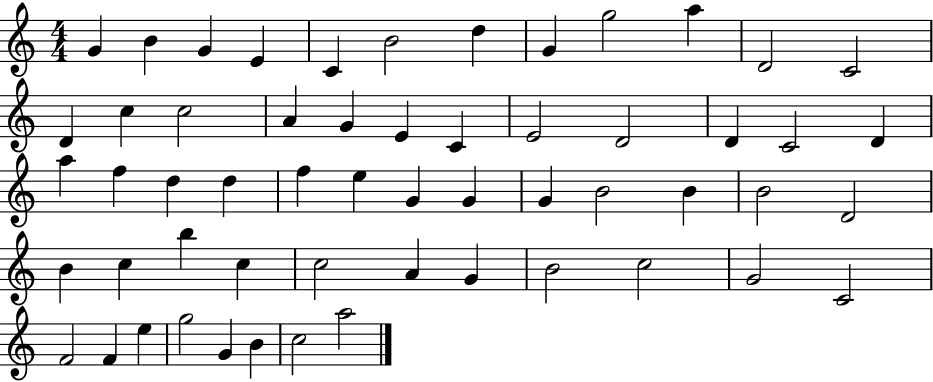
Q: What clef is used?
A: treble